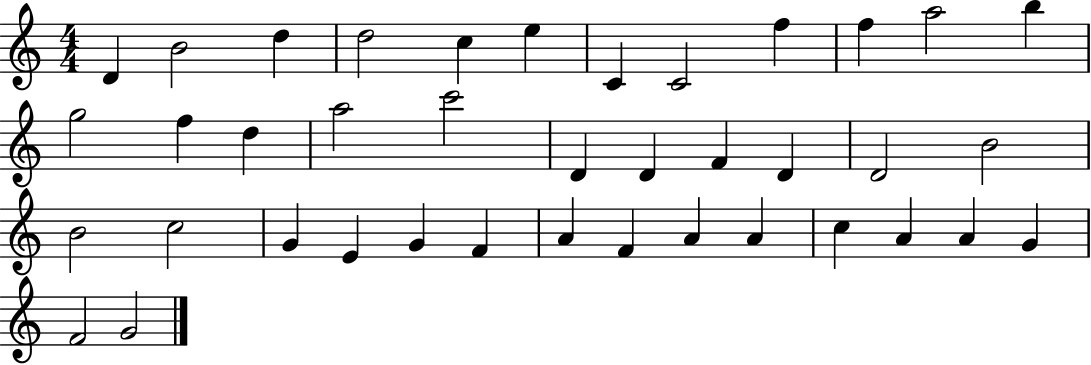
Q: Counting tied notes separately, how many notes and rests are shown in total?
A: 39